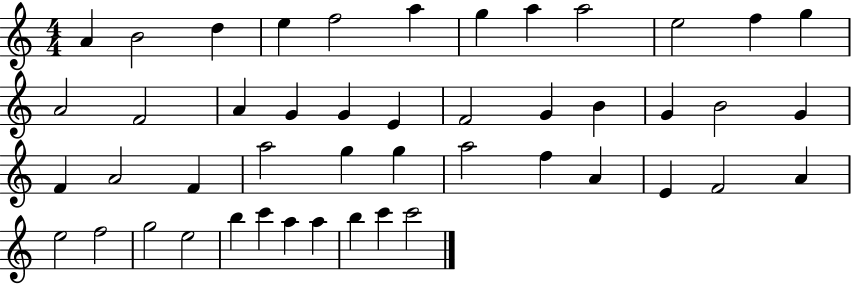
A4/q B4/h D5/q E5/q F5/h A5/q G5/q A5/q A5/h E5/h F5/q G5/q A4/h F4/h A4/q G4/q G4/q E4/q F4/h G4/q B4/q G4/q B4/h G4/q F4/q A4/h F4/q A5/h G5/q G5/q A5/h F5/q A4/q E4/q F4/h A4/q E5/h F5/h G5/h E5/h B5/q C6/q A5/q A5/q B5/q C6/q C6/h